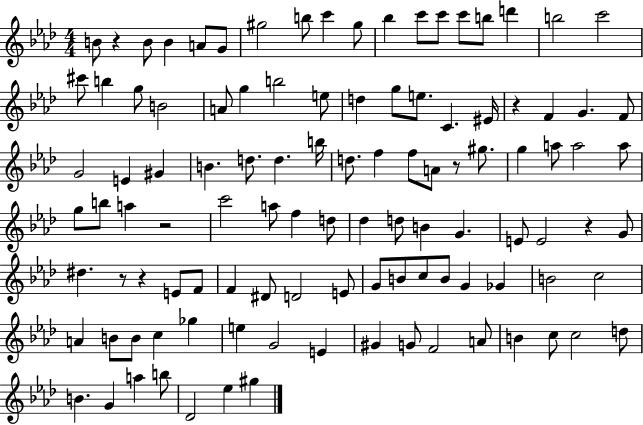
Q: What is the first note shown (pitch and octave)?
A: B4